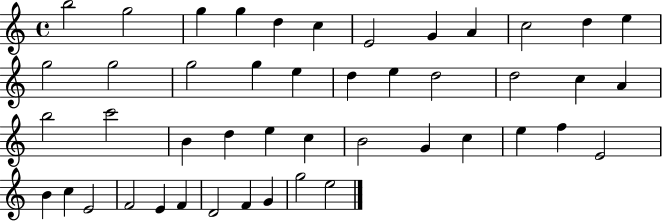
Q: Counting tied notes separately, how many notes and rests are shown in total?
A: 46